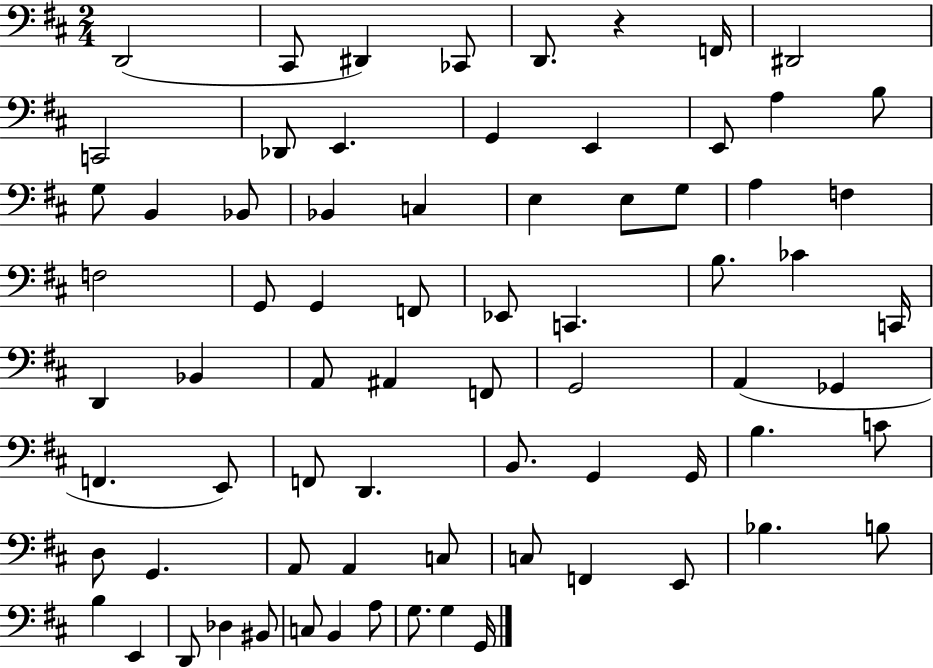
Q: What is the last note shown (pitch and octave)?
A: G2